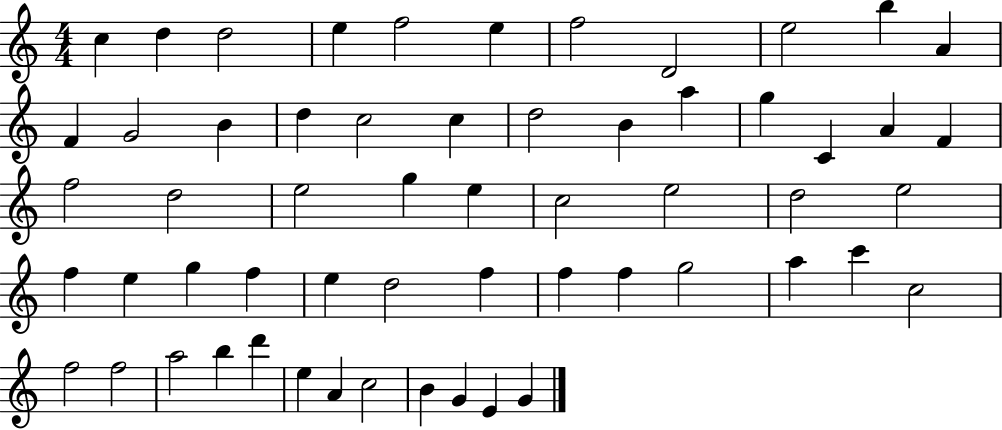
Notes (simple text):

C5/q D5/q D5/h E5/q F5/h E5/q F5/h D4/h E5/h B5/q A4/q F4/q G4/h B4/q D5/q C5/h C5/q D5/h B4/q A5/q G5/q C4/q A4/q F4/q F5/h D5/h E5/h G5/q E5/q C5/h E5/h D5/h E5/h F5/q E5/q G5/q F5/q E5/q D5/h F5/q F5/q F5/q G5/h A5/q C6/q C5/h F5/h F5/h A5/h B5/q D6/q E5/q A4/q C5/h B4/q G4/q E4/q G4/q